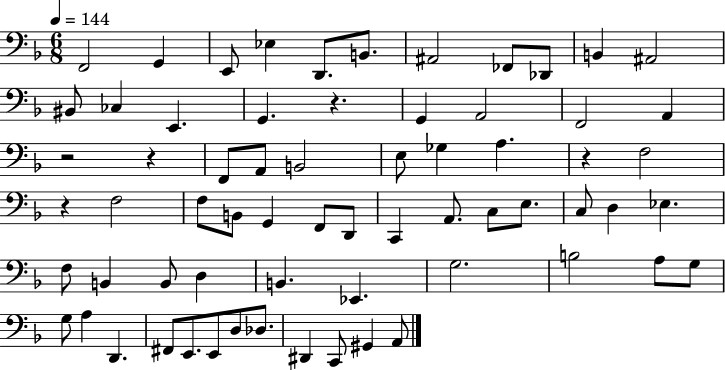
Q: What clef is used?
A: bass